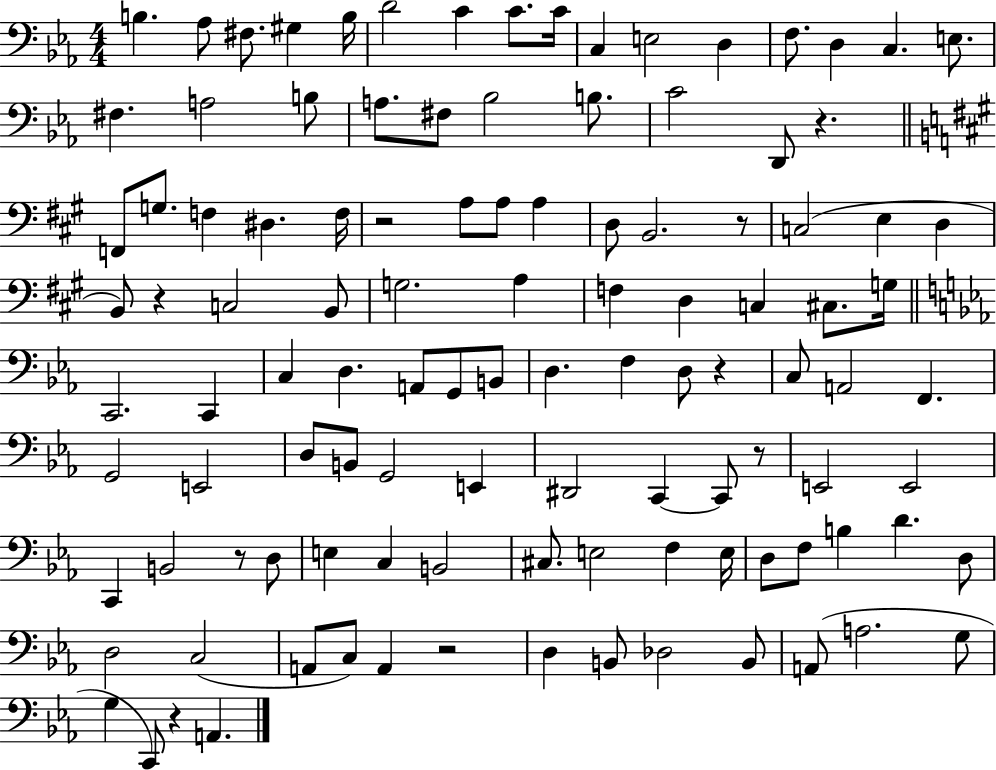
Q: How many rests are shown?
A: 9